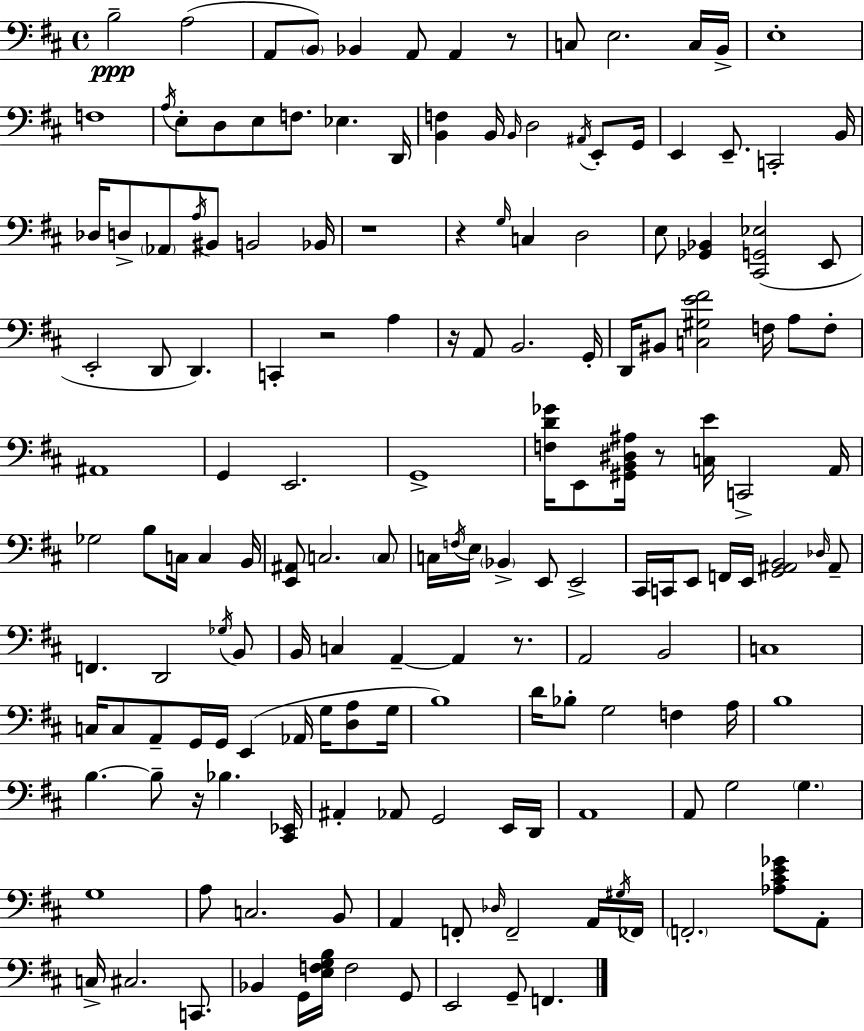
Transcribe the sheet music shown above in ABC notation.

X:1
T:
M:C
L:1/8
K:D clef=bass
!ppp!!tenuto!B,4 (A,4 | A,, B,,) _B,,2 A,, A,,2 z | =C, E,6 =C,/2 !accent!B,,/2 | .E,8 |
=F,8 | {/A,/2} .E, D, E, =F,3/2 _E,3 D,,/2 | [B,,=F,]2 B,,/2 {B,,/2} D,4 {/^A,,/2} .E,, G,,/2 | E,,2 !tenuto!E,,3/2 .=C,,4 B,,/2 |
_D,/2 !accent!=D, _A,, {/=A,/2} ^B,, =B,,4 _B,,/2 | z8 | z2 {G,/2} =C,2 D,4 | E, [_G,,_B,,]2 ([C,,=G,,_E,]4 =E,, |
.E,,4 D,, D,,3) | .=C,,2 z4 A,2 | z/2 A,, B,,6 .G,,/2 | D,,/2 ^B,, [=C,^G,EF]4 =F,/2 A, .=F, |
^A,,8 | G,,2 E,,6 | !accent!G,,8 | [=F,D_G]/2 E,, [^G,,B,,^D,^A,]/2 z [=C,E]/2 !accent!=C,,4 =A,,/2 |
_G,4 B, =C,/2 =C,2 B,,/2 | [E,,^A,,] =C,6 =C, | =C,/2 {/=F,/2} E,/2 !accent!_B,,2 E,, !accent!E,,4 | C,,/2 =C,,/2 E,, =F,,/2 E,,/2 [G,,^A,,B,,]4 {_D,/2} !tenuto!^A,, |
=F,,3 D,,4 {/_G,/2} B,, | B,,/2 =C,2 !tenuto!A,,2- A,,2 z3/2 | A,,4 B,,4 | =C,8 |
=C,/2 =C, !tenuto!A,, G,,/2 G,,/2 (E,,2 _A,,/2 G,/2 [D,=A,] G,/2 | B,8) | D/2 ._B, G,4 =F,2 A,/2 | B,8 |
B,3- !tenuto!B, z/2 _B,3 [C,,_E,,]/2 | .^A,,2 _A,, G,,4 E,,/2 D,,/2 | A,,8 | A,, G,4 G,3 |
G,8 | A, =C,6 B,, | A,,2 .=F,, {_D,/2} !tenuto!=F,,4 A,,/2 {/^G,/2} _F,,/2 | .=F,,6 [_A,CE_G] .=A,, |
!accent!=C,/2 ^C,6 =C,,3/2 | _B,,2 G,,/2 [E,=F,G,=B,]/2 =F,4 G,, | E,,4 !tenuto!G,, =F,,3 |]